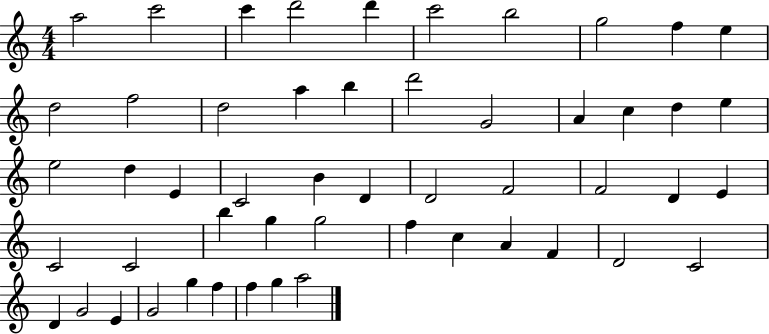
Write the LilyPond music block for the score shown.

{
  \clef treble
  \numericTimeSignature
  \time 4/4
  \key c \major
  a''2 c'''2 | c'''4 d'''2 d'''4 | c'''2 b''2 | g''2 f''4 e''4 | \break d''2 f''2 | d''2 a''4 b''4 | d'''2 g'2 | a'4 c''4 d''4 e''4 | \break e''2 d''4 e'4 | c'2 b'4 d'4 | d'2 f'2 | f'2 d'4 e'4 | \break c'2 c'2 | b''4 g''4 g''2 | f''4 c''4 a'4 f'4 | d'2 c'2 | \break d'4 g'2 e'4 | g'2 g''4 f''4 | f''4 g''4 a''2 | \bar "|."
}